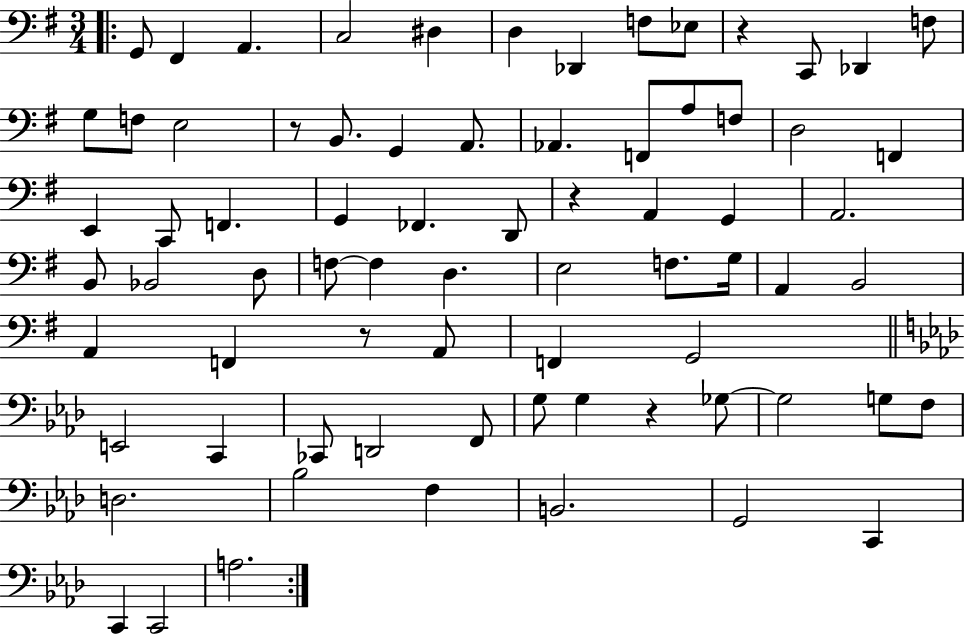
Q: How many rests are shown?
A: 5